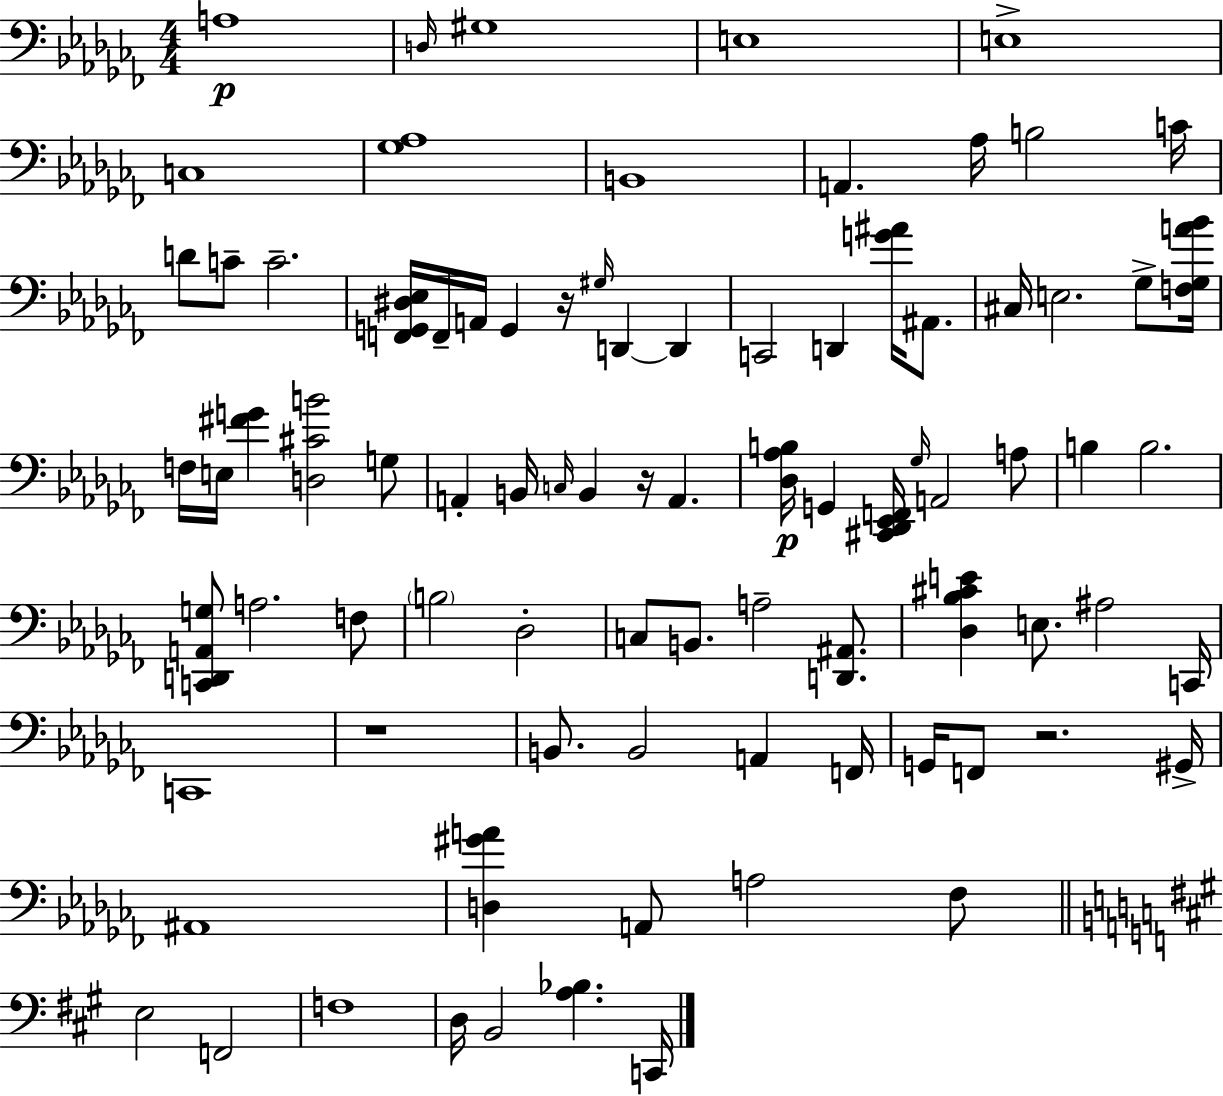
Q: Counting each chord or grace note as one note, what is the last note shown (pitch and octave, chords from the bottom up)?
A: C2